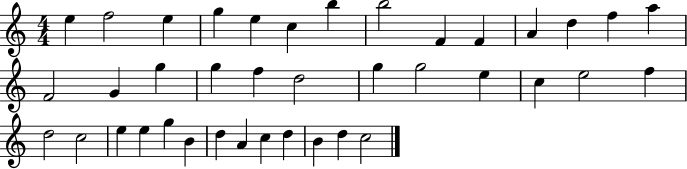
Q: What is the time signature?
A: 4/4